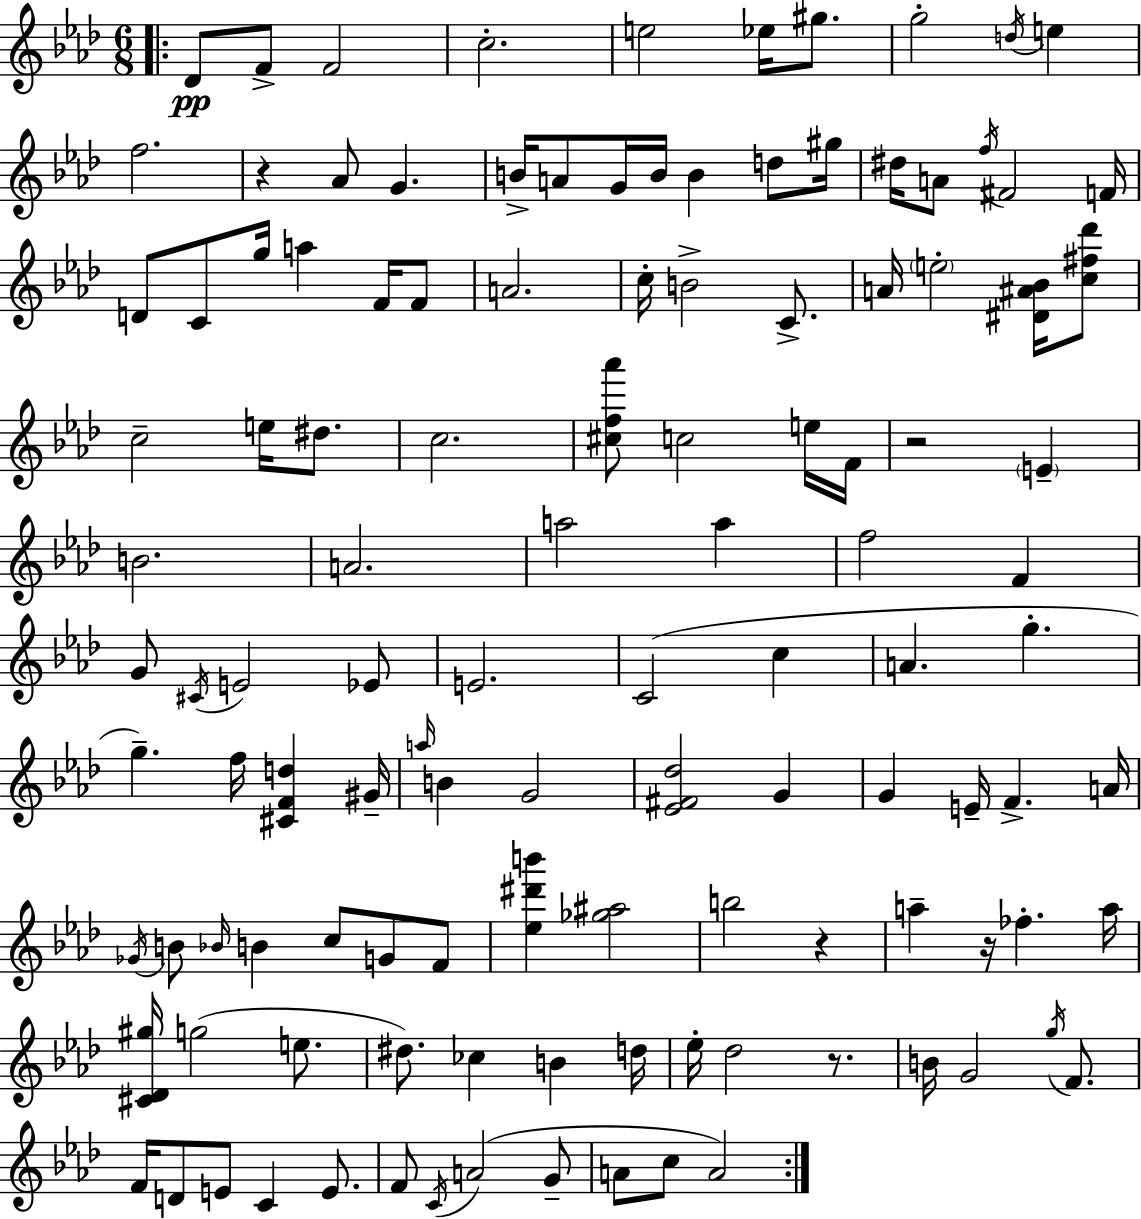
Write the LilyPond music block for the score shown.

{
  \clef treble
  \numericTimeSignature
  \time 6/8
  \key aes \major
  \repeat volta 2 { \bar ".|:" des'8\pp f'8-> f'2 | c''2.-. | e''2 ees''16 gis''8. | g''2-. \acciaccatura { d''16 } e''4 | \break f''2. | r4 aes'8 g'4. | b'16-> a'8 g'16 b'16 b'4 d''8 gis''16 | dis''16 a'8 \acciaccatura { f''16 } fis'2 f'16 | \break d'8 c'8 g''16 a''4 f'16 f'8 | a'2. | c''16-. b'2-> c'8.-> | a'16 \parenthesize e''2-. <dis' ais' bes'>16 <c'' fis'' des'''>8 | \break c''2-- e''16 dis''8. | c''2. | <cis'' f'' aes'''>8 c''2 e''16 f'16 | r2 \parenthesize e'4-- | \break b'2. | a'2. | a''2 a''4 | f''2 f'4 | \break g'8 \acciaccatura { cis'16 } e'2 ees'8 | e'2. | c'2( c''4 | a'4. g''4.-. | \break g''4.--) f''16 <cis' f' d''>4 gis'16-- | \grace { a''16 } b'4 g'2 | <ees' fis' des''>2 g'4 | g'4 e'16-- f'4.-> a'16 | \break \acciaccatura { ges'16 } b'8 \grace { bes'16 } b'4 c''8 g'8 f'8 | <ees'' dis''' b'''>4 <ges'' ais''>2 | b''2 r4 | a''4-- r16 fes''4.-. a''16 | \break <cis' des' gis''>16 g''2( e''8. | dis''8.) ces''4 b'4 d''16 | ees''16-. des''2 r8. | b'16 g'2 \acciaccatura { g''16 } f'8. | \break f'16 d'8 e'8 c'4 e'8. | f'8 \acciaccatura { c'16 } a'2( g'8-- | a'8 c''8 a'2) | }
}